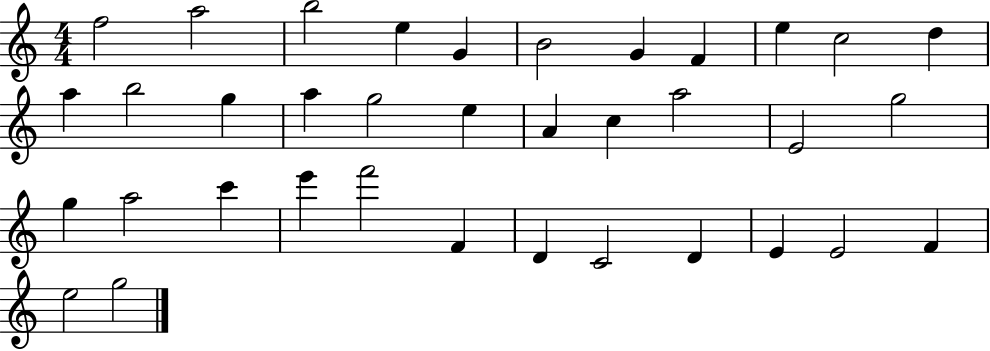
{
  \clef treble
  \numericTimeSignature
  \time 4/4
  \key c \major
  f''2 a''2 | b''2 e''4 g'4 | b'2 g'4 f'4 | e''4 c''2 d''4 | \break a''4 b''2 g''4 | a''4 g''2 e''4 | a'4 c''4 a''2 | e'2 g''2 | \break g''4 a''2 c'''4 | e'''4 f'''2 f'4 | d'4 c'2 d'4 | e'4 e'2 f'4 | \break e''2 g''2 | \bar "|."
}